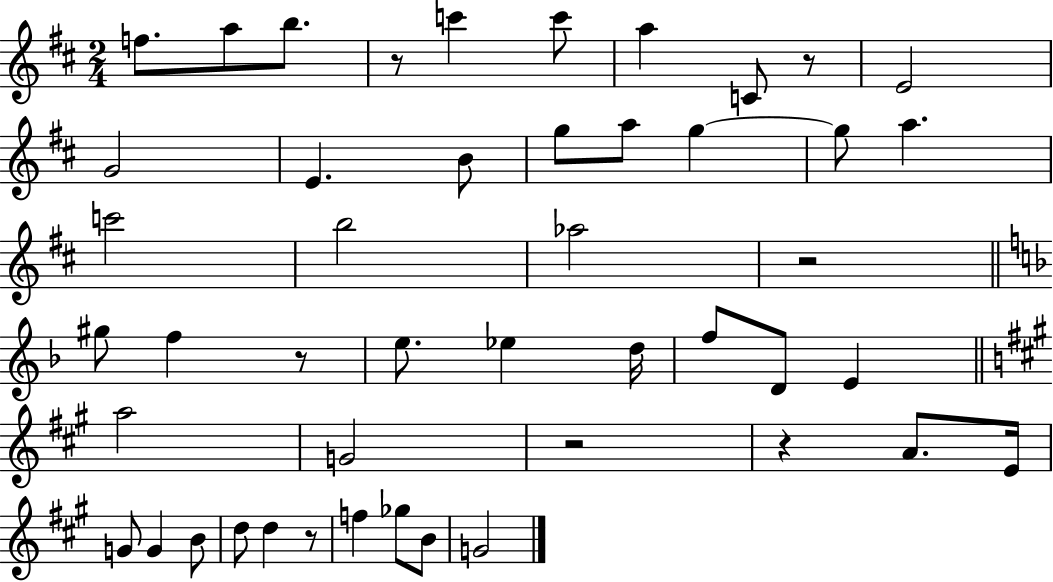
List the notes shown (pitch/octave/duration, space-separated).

F5/e. A5/e B5/e. R/e C6/q C6/e A5/q C4/e R/e E4/h G4/h E4/q. B4/e G5/e A5/e G5/q G5/e A5/q. C6/h B5/h Ab5/h R/h G#5/e F5/q R/e E5/e. Eb5/q D5/s F5/e D4/e E4/q A5/h G4/h R/h R/q A4/e. E4/s G4/e G4/q B4/e D5/e D5/q R/e F5/q Gb5/e B4/e G4/h